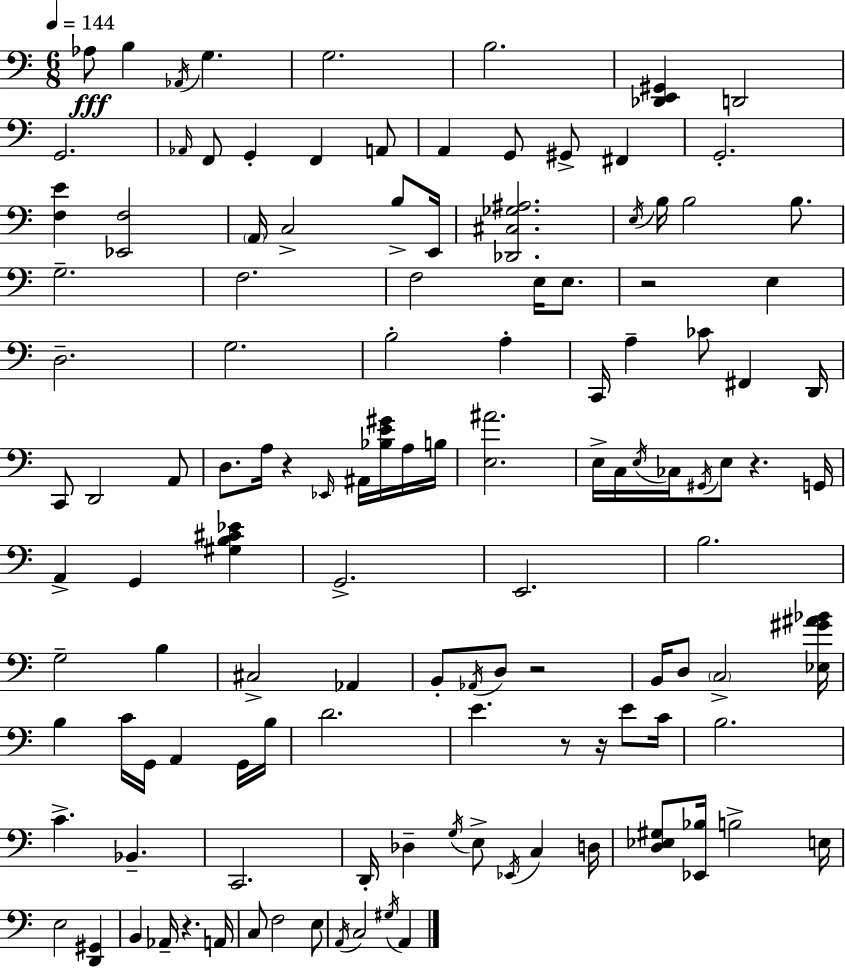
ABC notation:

X:1
T:
M:6/8
L:1/8
Q:1/4=144
K:C clef=bass
!fff!_A, B,2 {/_A,,/2} G,3 | G,6 | B,6 | [_D,,E,,^G,,]2 =D,,4 |
G,,6 | {_A,,/2} F,, .G,,2 F,,2 =A,, | A,,2 G,, !accent!^G,, ^F,,2 | .G,,6 |
[F,E]2 [_E,,F,]4 | A,,/2 !accent!C,4 !accent!B, E,,/2 | [_D,,^C,_G,^A,]6 | {/E,/2} B,/2 B,4 B,3/2 |
!tenuto!G,6 | F,6 | F,4 E,/2 E,3/2 | z4 E,2 |
!tenuto!D,6 | G,6 | .B,4 .A,2 | C,,/2 !tenuto!A,2 _C ^F,,2 D,,/2 |
C,, D,,4 A,, | D,3/2 A,/2 z2 {_E,,/2} ^A,,/2 [_B,=E^G]/2 =A,/2 =B,/2 | [E,^A]6 | !accent!E,/2 C,/2 {/E,/2} _C,/2 {/^G,,/2} E, z3 =G,,/2 |
!accent!A,,2 G,,2 [^G,B,^C_E]2 | !accent!G,,6 | E,,6 | B,6 |
!tenuto!G,4 B,2 | !accent!^C,4 _A,,2 | .B,, {/_A,,/2} D, z4 | B,,/2 D, !accent!C,4 [_E,^G^A_B]/2 |
B,2 C/2 G,,/2 A,,2 G,,/2 B,/2 | D6 | E3 z z/2 E C/2 | B,6 |
!accent!C3 !tenuto!_B,,3 | C,,6 | .D,,/2 !tenuto!_D,2 {/G,/2} !accent!E, {/_E,,/2} C,2 =D,/2 | [D,_E,^G,] [_E,,_B,]/2 !accent!=B,4 =E,/2 |
E,4 [D,,^G,,]2 | B,,2 !tenuto!_A,,/2 z3 =A,,/2 | C, F,4 E, | {/A,,/2} C,4 {/^G,/2} A,,2 |]